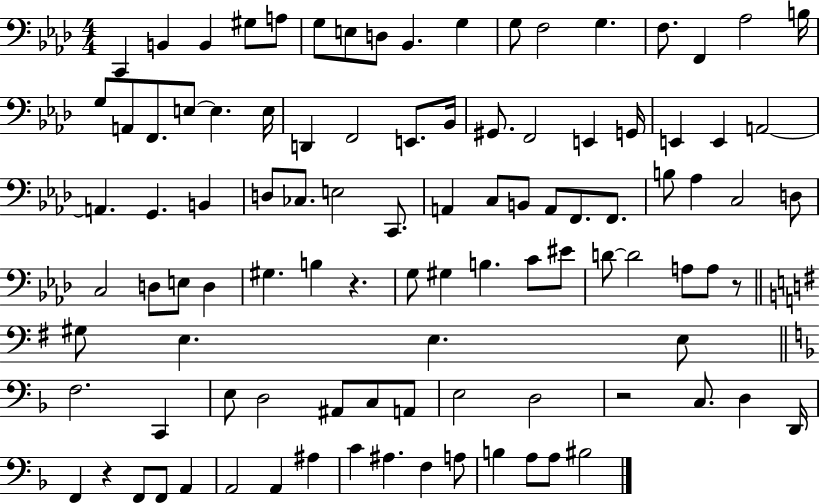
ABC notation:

X:1
T:
M:4/4
L:1/8
K:Ab clef=bass
C,,2 =B,,2 =B,,2 ^G, =A, | G, =E, =D, B,,3 G,2 | G, F,4 G,3 | F,3/2 F,,2 A,4 =B,/2 |
G, =A,, F,,3/2 =E,- =E,3 =E,/2 | =D,,2 F,,4 =E,,3/2 B,,/2 | ^G,,3/2 F,,4 =E,,2 =G,,/2 | =E,,2 =E,,2 =A,,4- |
=A,,3 G,,3 =B,,2 | =D, _C,3/2 =E,4 =C,,3/2 | =A,,2 C, =B,, =A,, F,,3/2 F,,3/2 | =B, A,2 C,4 =D, |
C,4 =D, =E, =D,2 | ^G,3 =B,2 z3 | G, ^G,2 =B,3 C ^E | =D- =D4 =A, =A, z ||
K:G clef=bass
^G, E,3 E,3 E, ||
K:Dm clef=bass
F,6 C,,2 | E, D,4 ^A,, C, =A,, | E,4 D,4 | z4 C,3/2 D,2 D,,/2 |
F,,2 z2 F,, F,, A,,2 | A,,4 A,,2 ^A,2 | C2 ^A,3 F,2 =A, | =B,2 A, A, ^B,4 |]